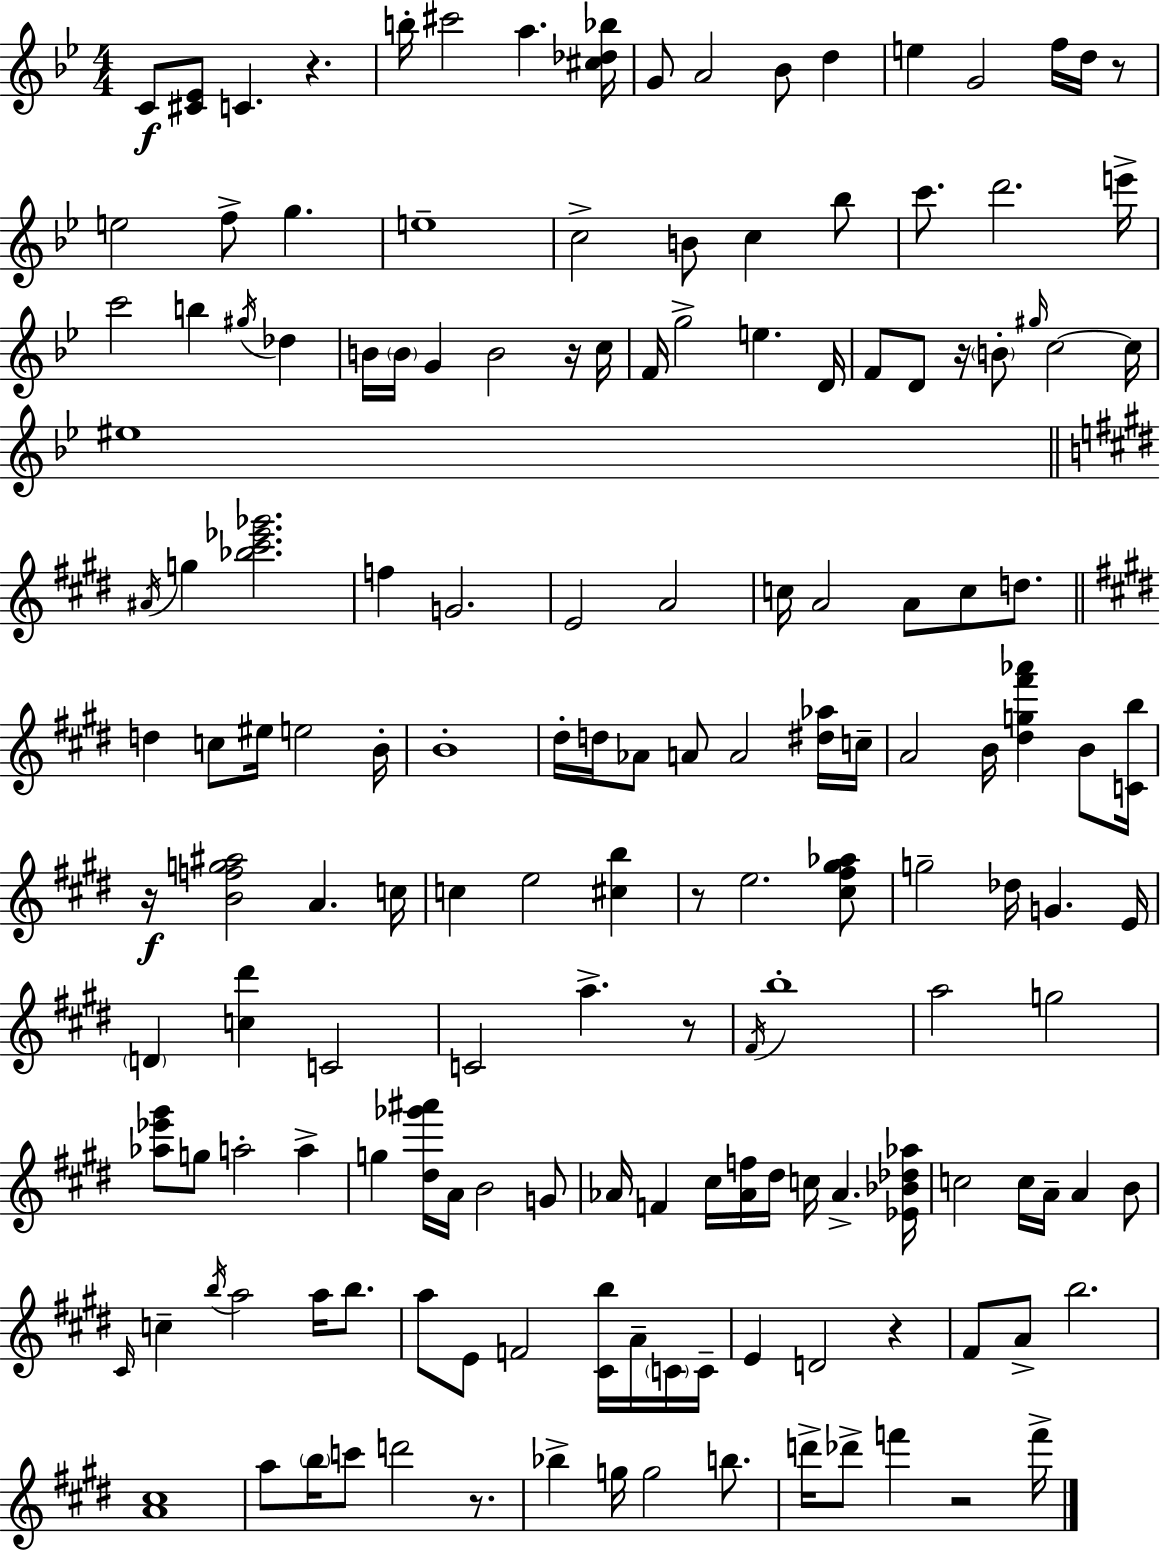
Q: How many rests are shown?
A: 10